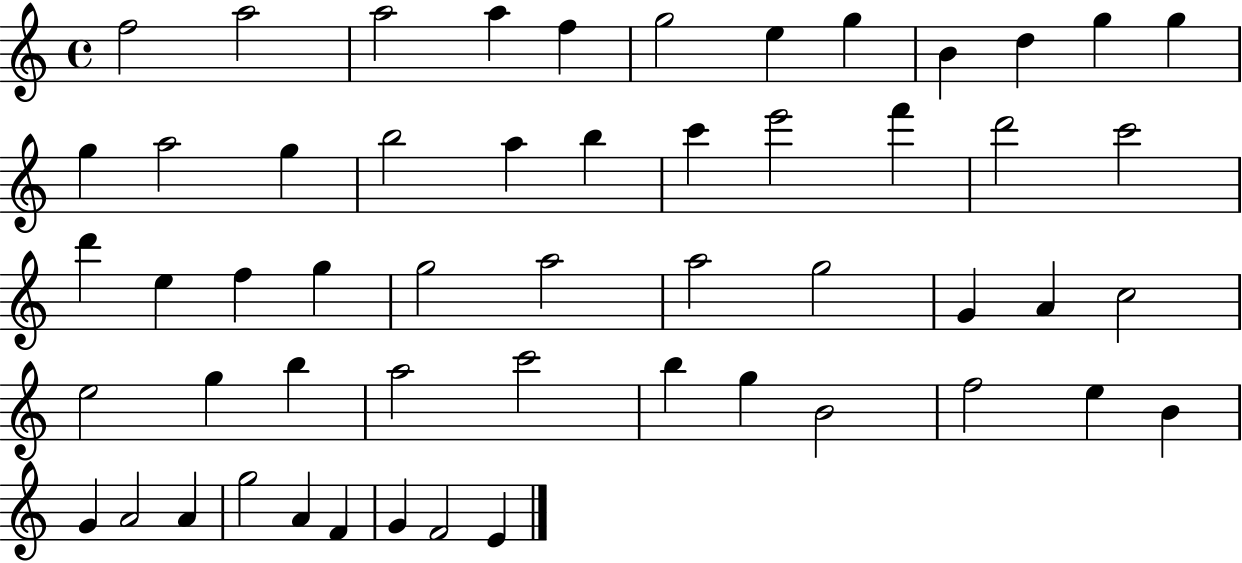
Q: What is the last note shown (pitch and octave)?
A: E4